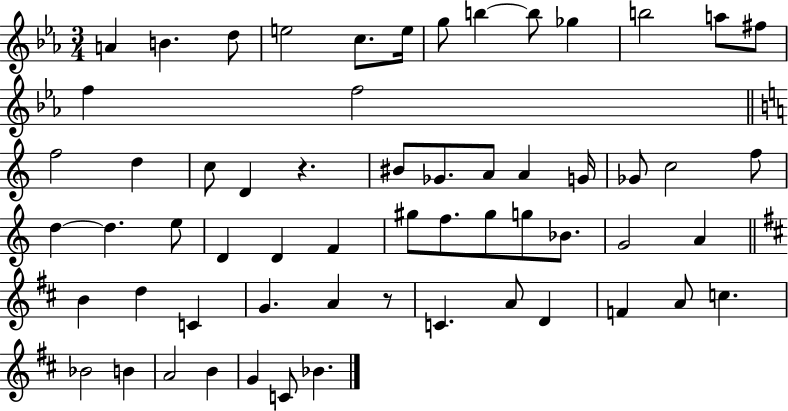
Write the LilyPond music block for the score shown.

{
  \clef treble
  \numericTimeSignature
  \time 3/4
  \key ees \major
  a'4 b'4. d''8 | e''2 c''8. e''16 | g''8 b''4~ b''8 ges''4 | b''2 a''8 fis''8 | \break f''4 f''2 | \bar "||" \break \key c \major f''2 d''4 | c''8 d'4 r4. | bis'8 ges'8. a'8 a'4 g'16 | ges'8 c''2 f''8 | \break d''4~ d''4. e''8 | d'4 d'4 f'4 | gis''8 f''8. gis''8 g''8 bes'8. | g'2 a'4 | \break \bar "||" \break \key d \major b'4 d''4 c'4 | g'4. a'4 r8 | c'4. a'8 d'4 | f'4 a'8 c''4. | \break bes'2 b'4 | a'2 b'4 | g'4 c'8 bes'4. | \bar "|."
}